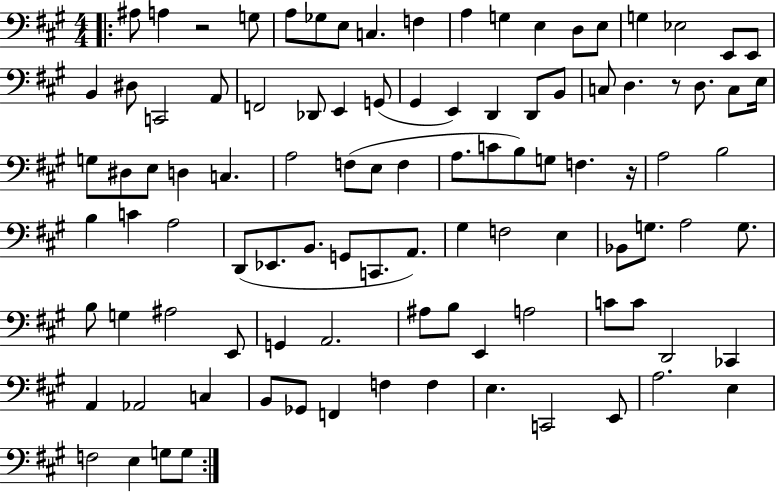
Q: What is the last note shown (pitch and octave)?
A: G3